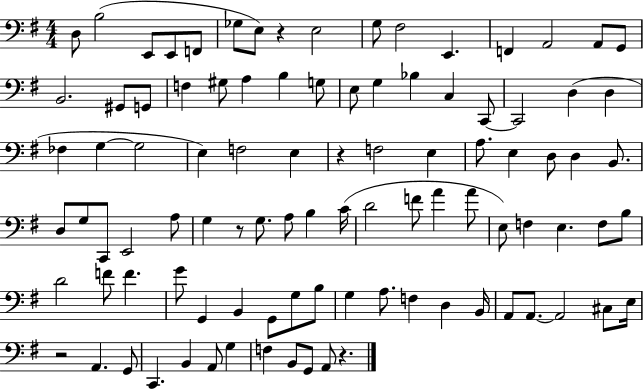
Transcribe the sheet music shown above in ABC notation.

X:1
T:
M:4/4
L:1/8
K:G clef=bass
D, (B,4 E,, E,, =F,, | _G, E,) z2 E,4 | G, F,4 E,,3 | =F,,2 A,,4 A,, G,, |
B,,6 ^G,, =G,, | =F,2 ^G, A,2 B,2 =G, | E, G,2 _B,2 C,2 C,,- | C,,4 (D,2 D,2 |
_F,2 G,2- G,4 | E,2) =F,4 E,2 | z2 =F,4 E,2 | A,3/2 E,2 D, D,2 B,,3/2 |
D, G, C,, E,,4 A, | G,2 z G,3/2 A, B,2 (C/2 | D4 =F A2 A | E,) =F,2 E,3 =F, B, |
D4 =F =F3 | G G,,2 B,,2 G,, G, B, | G,2 A,3/2 =F,2 D,2 B,,/2 | A,, A,,3/2- A,,4 ^C, E,/2 |
z4 A,,3 G,, | C,,3 B,,2 A,, G,2 | =F,2 B,, G,, A,, z3 |]